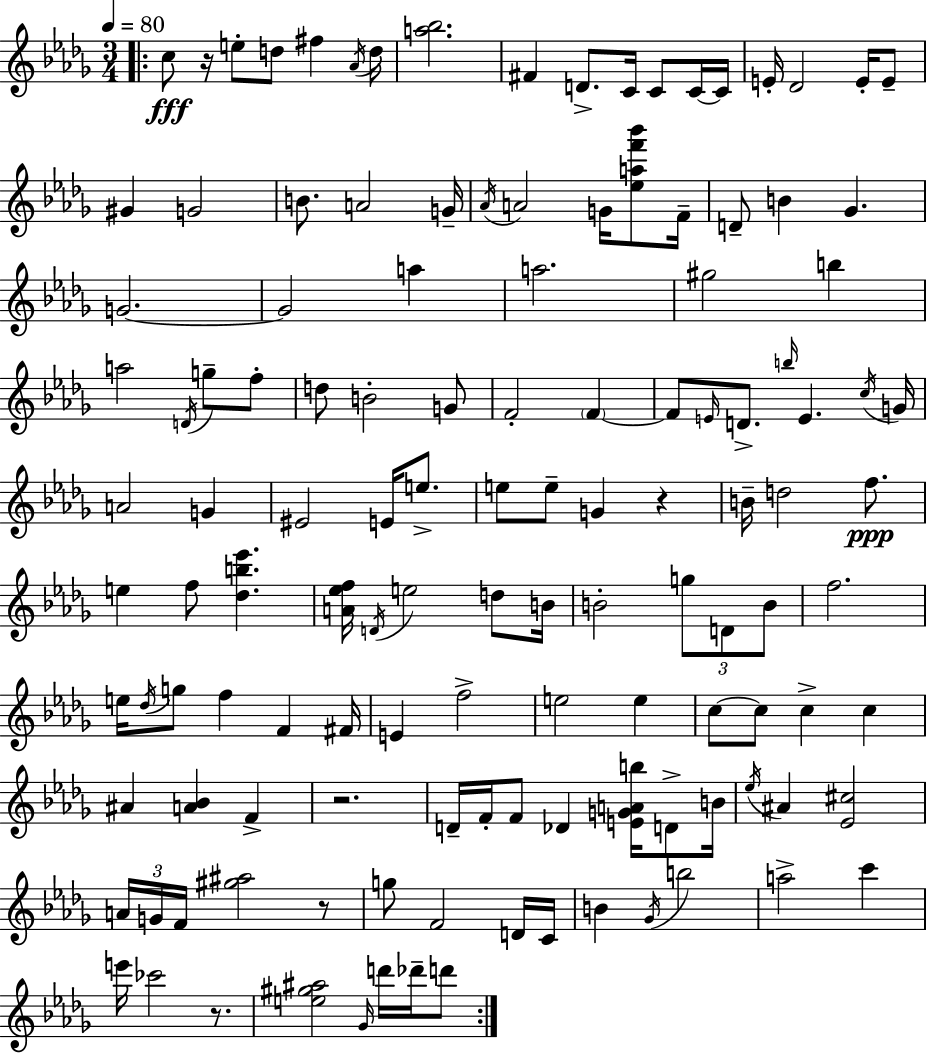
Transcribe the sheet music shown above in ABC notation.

X:1
T:
M:3/4
L:1/8
Q:1/4=80
K:Bbm
|: !fff!c z/2 .=e =d ^f2 {/A/2} =d/2 | [=ab]6 | ^F2 !accent!=D3/2 C/2 C C/2- C/2 | .=E/2 D4 .=E/2 !tenuto!=E |
^G2 =G4 | =B3/2 =A4 !tenuto!=G/2 | {/A/2} =A4 =G/2 [e=af'b'] !tenuto!F/2 | !tenuto!=D =B2 G3 |
=G6- | =G4 =a2 | =a6 | ^g4 =b2 |
=a4 {/=D/2} !tenuto!=g .f | =d .=B4 =G | .F4 F2- | F {=E/2} !accent!=D3/2 {=b/2} =E3 {/c/2} =G/2 |
=A4 =G2 | ^E4 =E/2 !accent!=e3/2 | =e !tenuto!=e =G2 z2 | !tenuto!=B/2 =d4 !ppp!f3/2 |
=e2 f [d=b_e']3 | [=Aef]/2 {/=D/2} =e4 =d =B/2 | .=B4 (3=g =D =B | f6 |
=e/2 {/d/2} =g f2 F2 ^F/2 | =E2 !accent!f4 | =e4 =e2 | c- c !accent!c2 c2 |
^A2 [=AB]2 !accent!F2 | z6 | !tenuto!=D/2 .F/2 F _D2 [=E=G=A=b]/2 !accent!=D =B/2 | {/e/2} ^A2 [E^c]4 |
(3=A/2 =G/2 F/2 [^g^a]4 z | =g F4 =D/2 C/2 | =B2 {/G/2} =b4 | !accent!=a4 c'2 |
=e'/2 _c'4 z3/2 | [=e^g^a]4 {_G/2} =d'/2 !tenuto!_d'/2 =d' :|